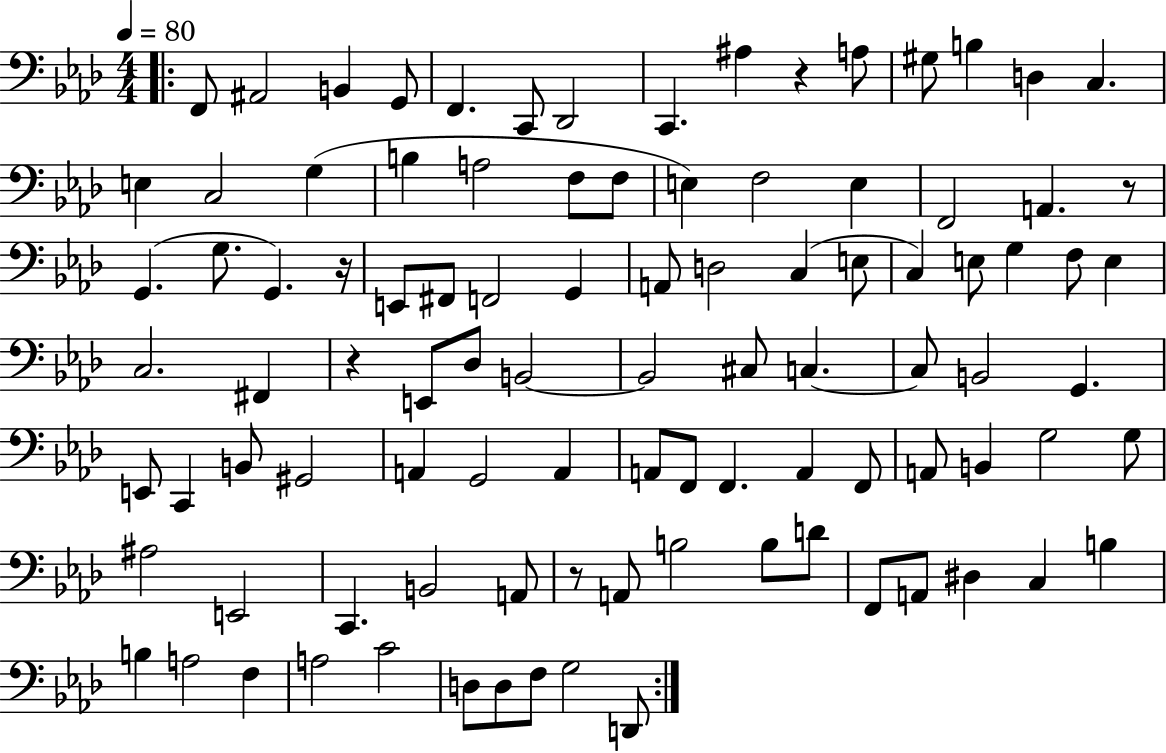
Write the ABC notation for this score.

X:1
T:
M:4/4
L:1/8
Q:1/4=80
K:Ab clef=bass
|: F,, ^A,,4 =B,,2 G,, | F,,3 C,, D,,4 | C,,3 ^A,2 z2 =A, | ^G, =B,2 =D,2 C,3 |
=E,2 C,4 (G,2 | =B,2 =A,4 F, F, | =E,2) F,4 =E,2 | F,,4 =A,,3 z |
(G,,3 G,3/2 G,,3) z/2 | =E,, ^F,, =F,,4 G,,2 | =A,, =D,4 (C,2 =E, | C,2) =E, G,2 F, =E,2 |
C,6 ^F,,2 | z2 =E,, D, =B,,4- | =B,,4 ^C, =C,3- | C, =B,,4 G,,3 |
=E,, C,,2 =B,, ^G,,4 | =A,,2 G,,4 =A,,2 | =A,, F,, F,,3 =A,,2 F,, | =A,, =B,,2 G,4 G, |
^A,4 =E,,4 | C,,3 =B,,4 =A,, | z =A,, =B,4 =B, =D | F,, =A,, ^D,2 C,2 =B,2 |
=B,2 =A,4 F,2 | =A,4 C4 | =D, =D, F, G,4 =D,, :|